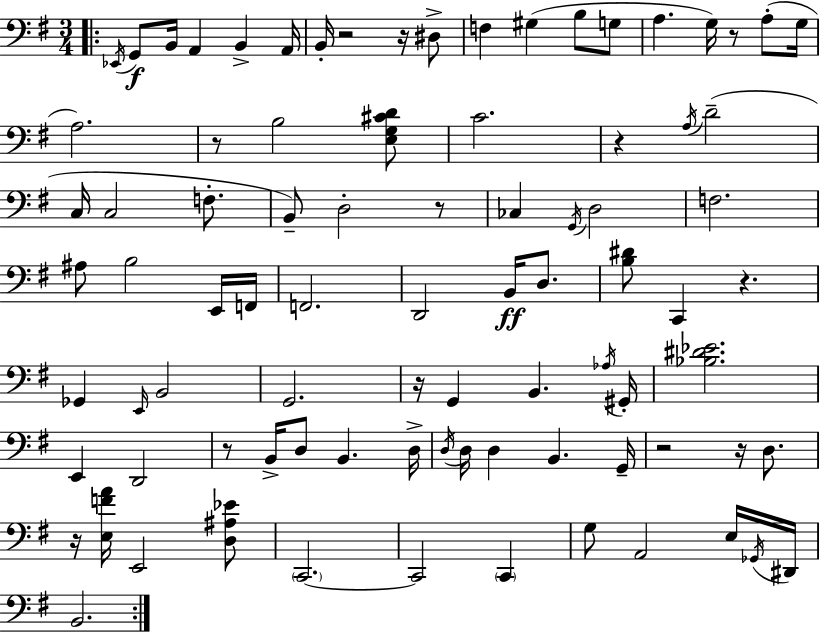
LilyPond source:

{
  \clef bass
  \numericTimeSignature
  \time 3/4
  \key g \major
  \repeat volta 2 { \bar ".|:" \acciaccatura { ees,16 }\f g,8 b,16 a,4 b,4-> a,16 | b,16-. r2 r16 dis8-> | f4 gis4( b8 g8 | a4. g16) r8 a8-.( g16 | \break a2.) | r8 b2 <e g cis' d'>8 | c'2. | r4 \acciaccatura { a16 }( d'2-- | \break c16 c2 f8.-. | b,8--) d2-. r8 | ces4 \acciaccatura { g,16 } d2 | f2. | \break ais8 b2 e,16 f,16 | f,2. | d,2 b,16\ff d8. | <b dis'>8 c,4 r4. | \break ges,4 \grace { e,16 } b,2 | g,2. | r16 g,4 b,4. \acciaccatura { aes16 } gis,16-. | <bes dis' ees'>2. | \break e,4 d,2 | r8 b,16-> d8 b,4. d16-> | \acciaccatura { d16 } d16 d4 b,4. g,16-- | r2 r16 d8. | \break r16 <e f' a'>16 e,2 <d ais ees'>8 | \parenthesize c,2.~ | c,2 \parenthesize c,4 | g8 a,2 e16 \acciaccatura { ges,16 } dis,16 | \break b,2. | }
}